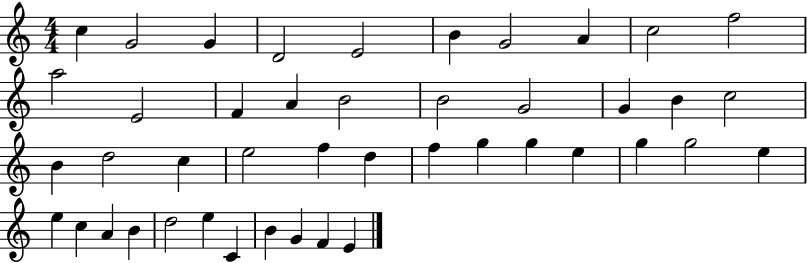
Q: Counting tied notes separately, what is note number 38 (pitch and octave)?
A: D5